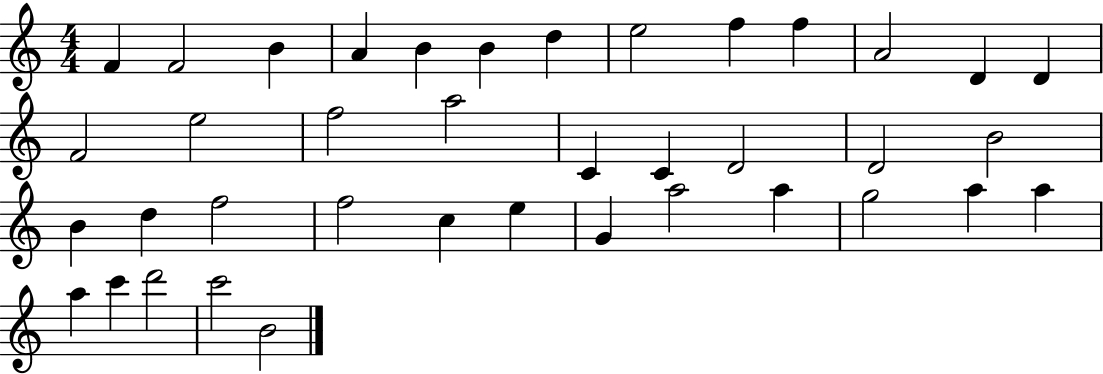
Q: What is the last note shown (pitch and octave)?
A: B4